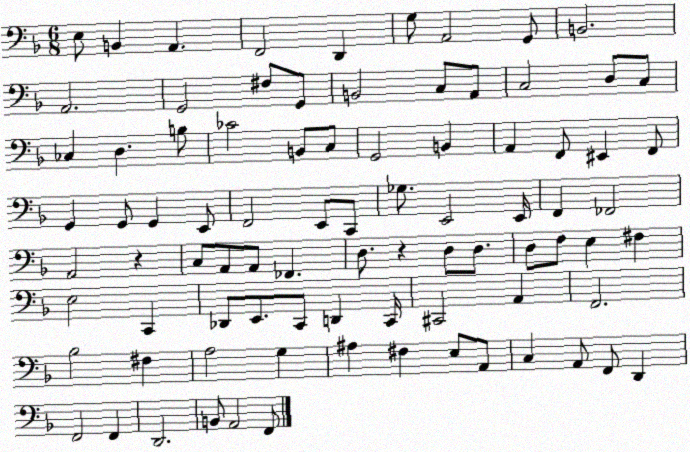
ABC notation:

X:1
T:
M:6/8
L:1/8
K:F clef=bass
E, =B,,2 A,,3 | F,,4 D,,2 | G, A,,4 G,, | =B,,6 |
A,,6 | G,,4 ^F, G,, | =B,,4 C, A,, | C,4 D, C, |
_C,2 D,3 =B, | _C4 =B,, =C, | G,,4 =B,,2 | A,,2 F,, ^E,,2 F,, |
G,,2 G,, G,,2 E,, | F,,4 E,, C,, | _G,3/2 E,,4 E,,/2 | F,,2 _F,,4 |
A,,4 z2 | C, A,, A,, _F,,3 | D,3/2 z2 D, D,3/2 | D, F, E,2 ^F,2 |
E,4 C,,2 | _D,, E,,3/2 C,, =D,,2 C,,/2 | ^C,,4 A,,2 | F,,6 |
B,4 ^F,2 | A,4 G,2 | ^A,2 ^F,2 E, =A,, | C,2 A,, F,, D,,2 |
F,,4 F,,2 | D,,6 | =B,, A,,4 F,, |]